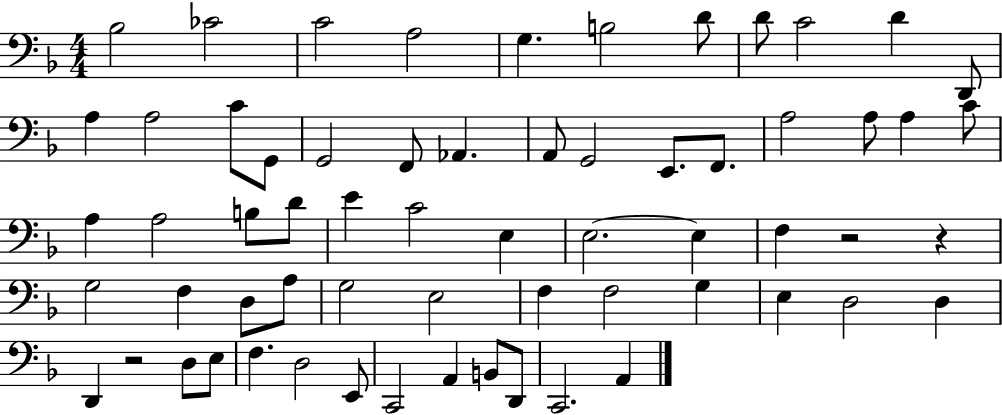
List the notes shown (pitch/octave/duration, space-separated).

Bb3/h Cb4/h C4/h A3/h G3/q. B3/h D4/e D4/e C4/h D4/q D2/e A3/q A3/h C4/e G2/e G2/h F2/e Ab2/q. A2/e G2/h E2/e. F2/e. A3/h A3/e A3/q C4/e A3/q A3/h B3/e D4/e E4/q C4/h E3/q E3/h. E3/q F3/q R/h R/q G3/h F3/q D3/e A3/e G3/h E3/h F3/q F3/h G3/q E3/q D3/h D3/q D2/q R/h D3/e E3/e F3/q. D3/h E2/e C2/h A2/q B2/e D2/e C2/h. A2/q